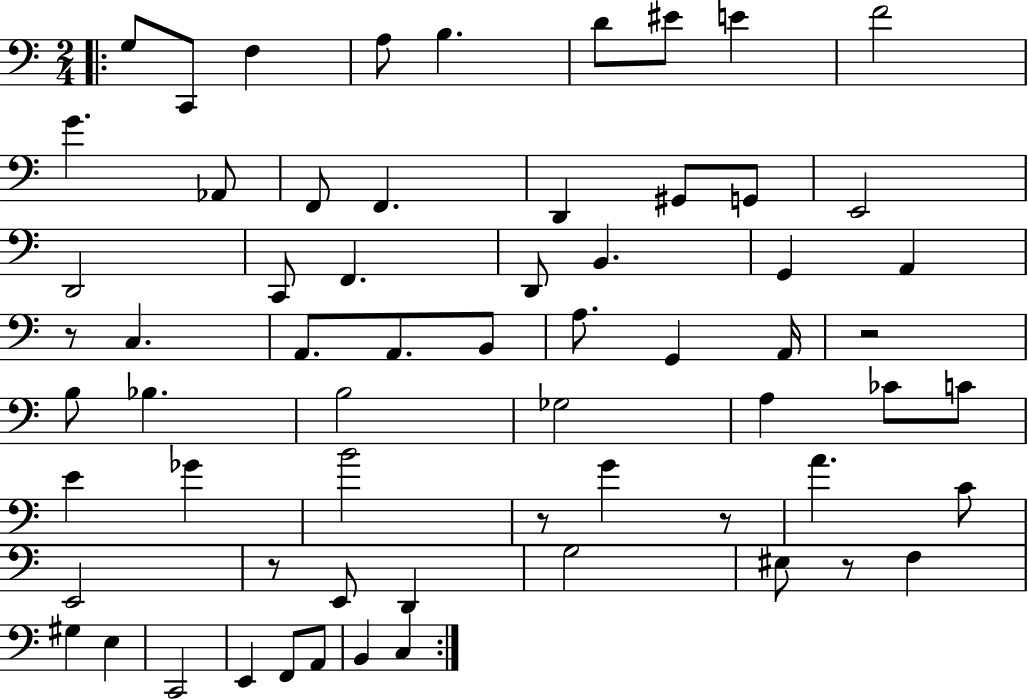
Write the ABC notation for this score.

X:1
T:
M:2/4
L:1/8
K:C clef=bass
|: G, C,, F,2 | A, B,3 | D ^E =E2 | F4 |
G3 _A,, | F,, F,,3 | D,,2 ^G,, =G,, | E,,4 |
D,,4 | C,, F,,3 | D,, B,,3 | G,,2 A,,2 |
z C,3 | A,,3/2 A,,3/2 B,, | A,3/2 G,,2 A,,/2 | z4 |
B, _B,3 | B,4 | _G,4 | A,2 _C =C |
E2 _G2 | B4 | z G2 z | A3 C |
E,,4 | z E,, D,,2 | G,4 | ^E, z F,2 |
^G,2 E,2 | C,,4 | E,,2 F,, A,, | B,,2 C,2 :|